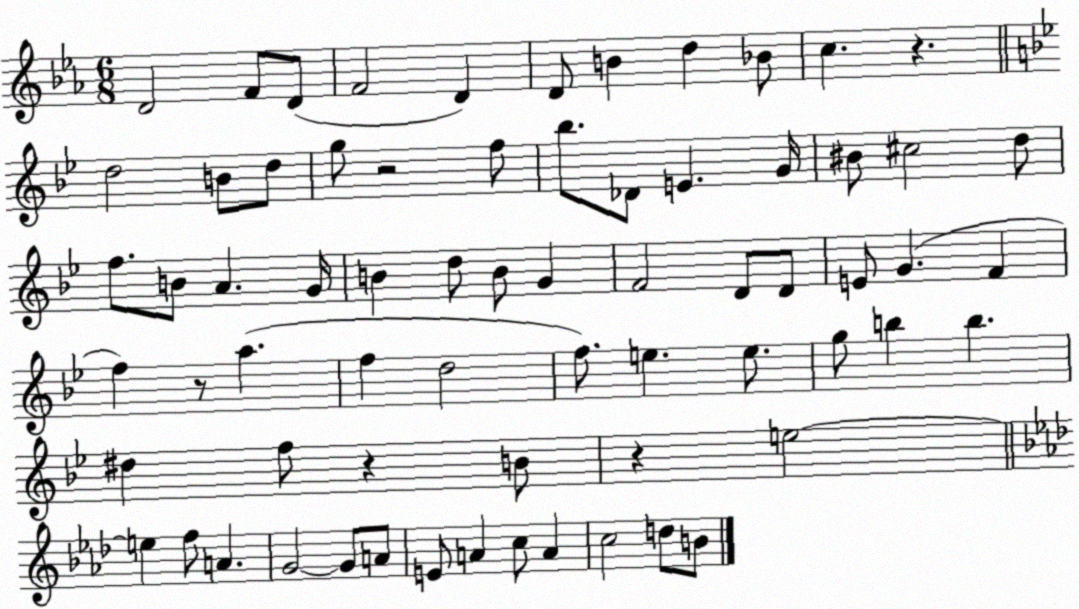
X:1
T:
M:6/8
L:1/8
K:Eb
D4 F (D | F4 D2) | D =B2 d2 _B | c3 z3 ||
K:Gm
d4 =B d | g z4 f | b3/2 _D =E3 G/2 | ^B ^c4 d |
f3/2 =B A3 G/2 | =B2 d =B G2 | F4 D D | =E (G3 F2 |
f2) z (a3 | f2 d4 | f3/2) =e3 =e3/2 | g =b2 =b3 |
^d2 f z2 =B | z2 =e4- ||
K:Fm
=e2 f =A3 | G4- G =A | =E =A2 c =A2 | c4 =d =B |]